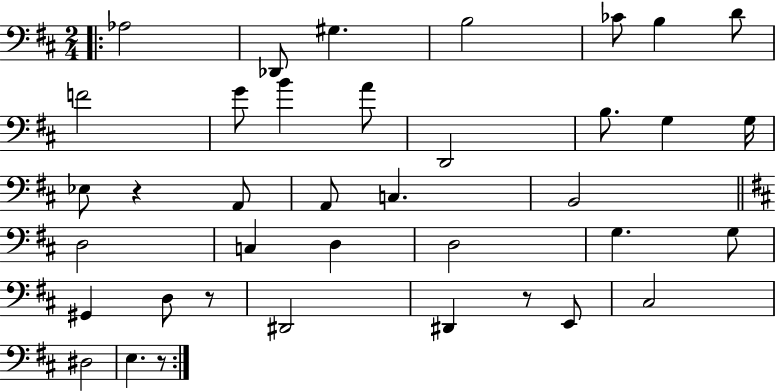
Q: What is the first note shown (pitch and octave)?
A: Ab3